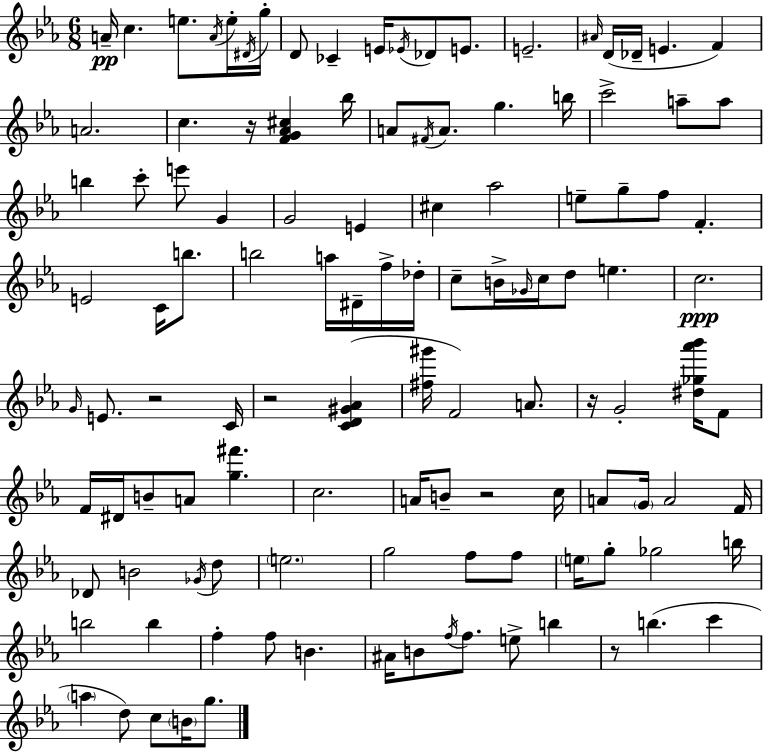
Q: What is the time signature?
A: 6/8